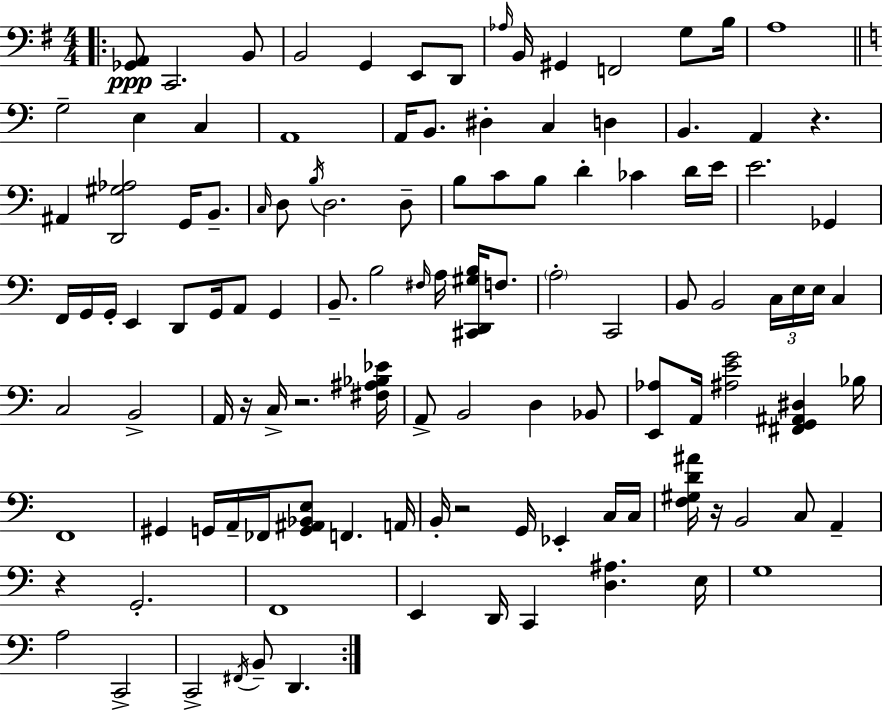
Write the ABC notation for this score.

X:1
T:
M:4/4
L:1/8
K:Em clef=bass
|: !ppp![_G,,A,,] C,,6 B,, | B,,4 G,,2 E,, D,, | {_A,/2} B,,/2 ^G,,2 =F,,4 =G, B,/2 | A,8 ||
K:C clef=bass
!tenuto!G,4 E,2 C,2 | A,,8 | A,,/2 B,,3/2 .^D,2 C,2 =D,2 | B,,3 A,,2 z3 |
^A,,2 [D,,^G,_A,]4 =G,,/2 !tenuto!B,,3/2 | {C,/2} D, {/B,/2} D,6 !tenuto!D, | B, C B, .D2 _C2 D/2 E/2 | E6 _G,,2 |
F,,/2 G,,/2 .G,,/2 E,,2 D,, G,,/2 A,, G,,2 | !tenuto!B,,3/2 B,4 {^F,/2} A,/2 [^C,,D,,^G,B,]/2 =F,3/2 | .A,4 C,,4 | B,, B,,4 (3C,/2 E,/2 E,/2 C,2 |
C,4 !accent!B,,4 | A,,/2 z/2 !accent!C,/2 z6 [^F,^A,_B,_E]/2 | !accent!A,, B,,4 D,2 _B,, | [E,,_A,] =A,,/2 [^A,EG]4 [^F,,G,,^A,,^D,]2 _B,/2 |
F,,8 | ^G,,2 =G,,/2 !tenuto!A,,/2 _F,,/2 [=G,,^A,,_B,,E,] =F,,3 =A,,/2 | .B,,/2 z4 G,,/2 ._E,,2 C,/2 C,/2 | [F,^G,D^A]/2 z/2 B,,4 C, !tenuto!=A,,2 |
z2 .G,,6 | F,,8 | E,,2 D,,/2 C,,2 [D,^A,]3 E,/2 | G,8 |
A,4 !accent!C,,4 | !accent!C,,4 {/^F,,/2} !tenuto!B,, D,,3 :|